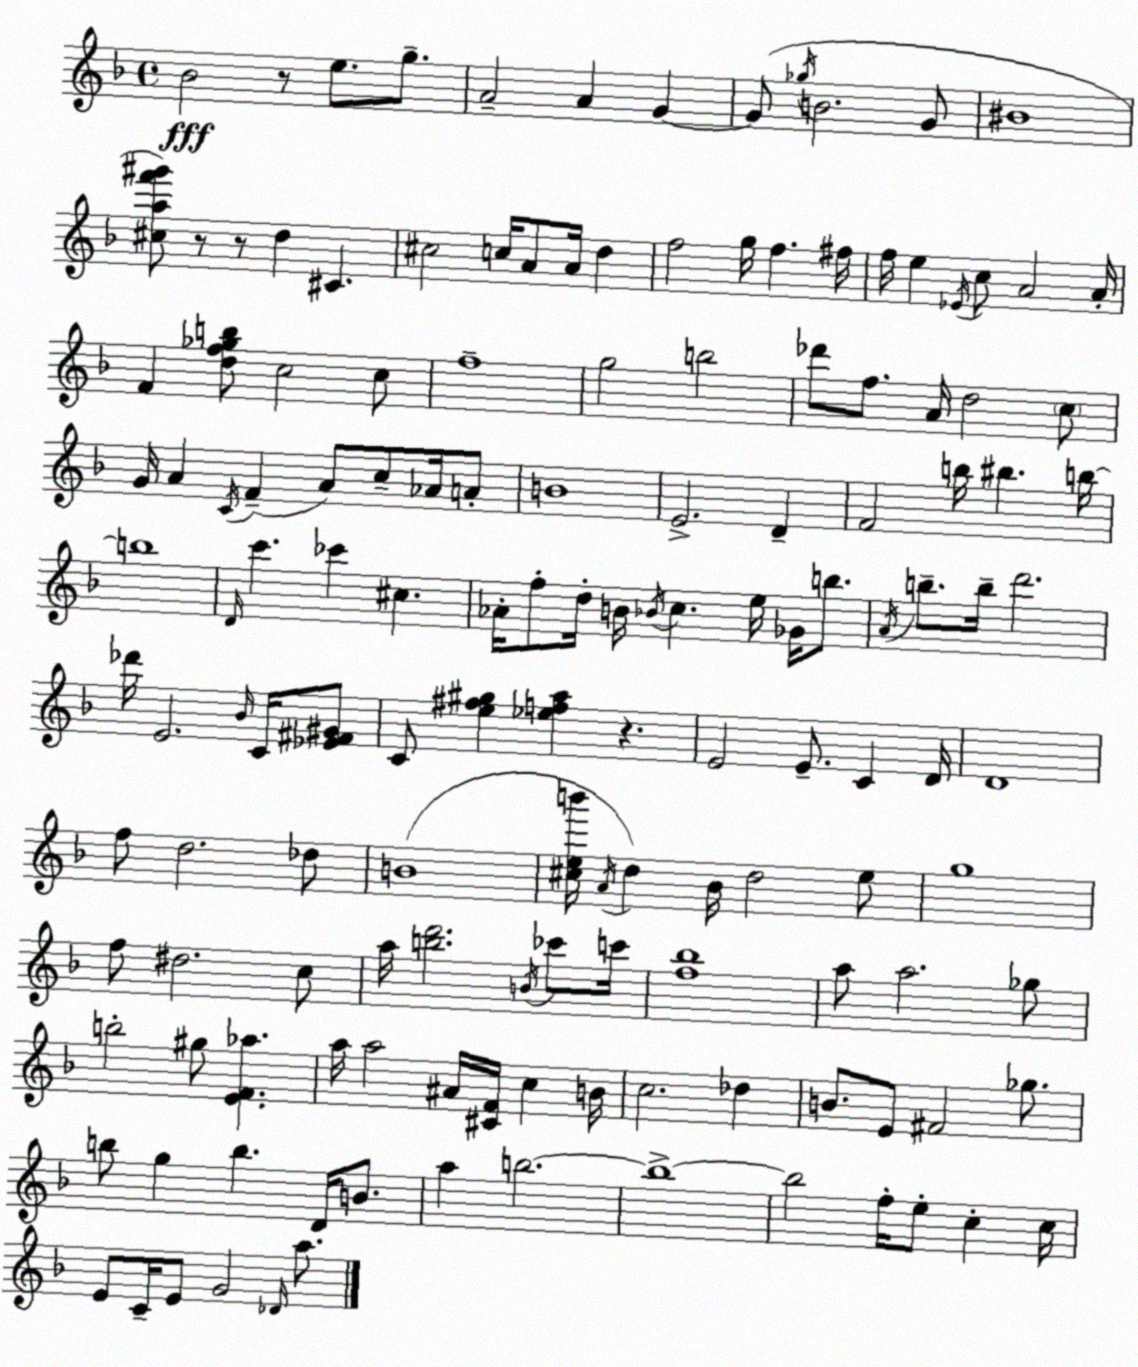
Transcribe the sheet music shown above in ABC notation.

X:1
T:
M:C
L:1/8
K:F
!fff!B4 z e3/2 !tenuto!g3/2 | !tenuto!A4 A2 G2- | (G {/_g/2} =B6 =G | ^B8 |
[^caf'^g']) z z d2 ^C3 | ^c4 =c/2 A A/2 d2 | f4 g/2 f3 ^f/2 | f/2 e2 {/_E/2} c A4 .A/2 |
F2 [df_g=b] c4 c | !tenuto!f8 | g4 =b4 | _d' f3/2 A/2 =d4 c |
G/2 A2 {/C/2} (!tenuto!F2 A) !tenuto!c _A/2 .=A | =B8 | !accent!E6 !tenuto!D2 | F4 =b/2 ^b3 =b/2- |
=b8 | {D/2} c'3 _c'2 ^c3 | ._A/2 .f .d/2 =B/2 {/_B/2} c3 e/2 _G/2 =b3/2 | {/A/2} !tenuto!=b3/2 !tenuto!=b/2 d'6 |
_d'/2 E6 {B/2} C/2 [_E^F^G] | C [e^f^g]2 [_e=fa]2 z3 | E4 !tenuto!E3/2 C2 D/2 | D8 |
f d6 _d | (=B8 | [^ce=b']/2 {/A/2} d2) _B/2 d4 e | g8 |
f ^d6 c | a/2 [=bd']6 {/=B/2} _c' =c'/2 | [fb]8 | a a6 _g |
.=b4 ^g [EF_a]3 | a/2 a4 ^A/2 [^CF]/2 =c2 =B/2 | c6 _d2 | =B3/2 E ^F4 _g3/2 |
=b g2 =b3 D/2 =B3/2 | a2 =b6- | !accent!=b8- | =b4 .f/2 .e .c2 c/2 |
E !tenuto!C/2 E G4 {_D/2} a3/2 |]